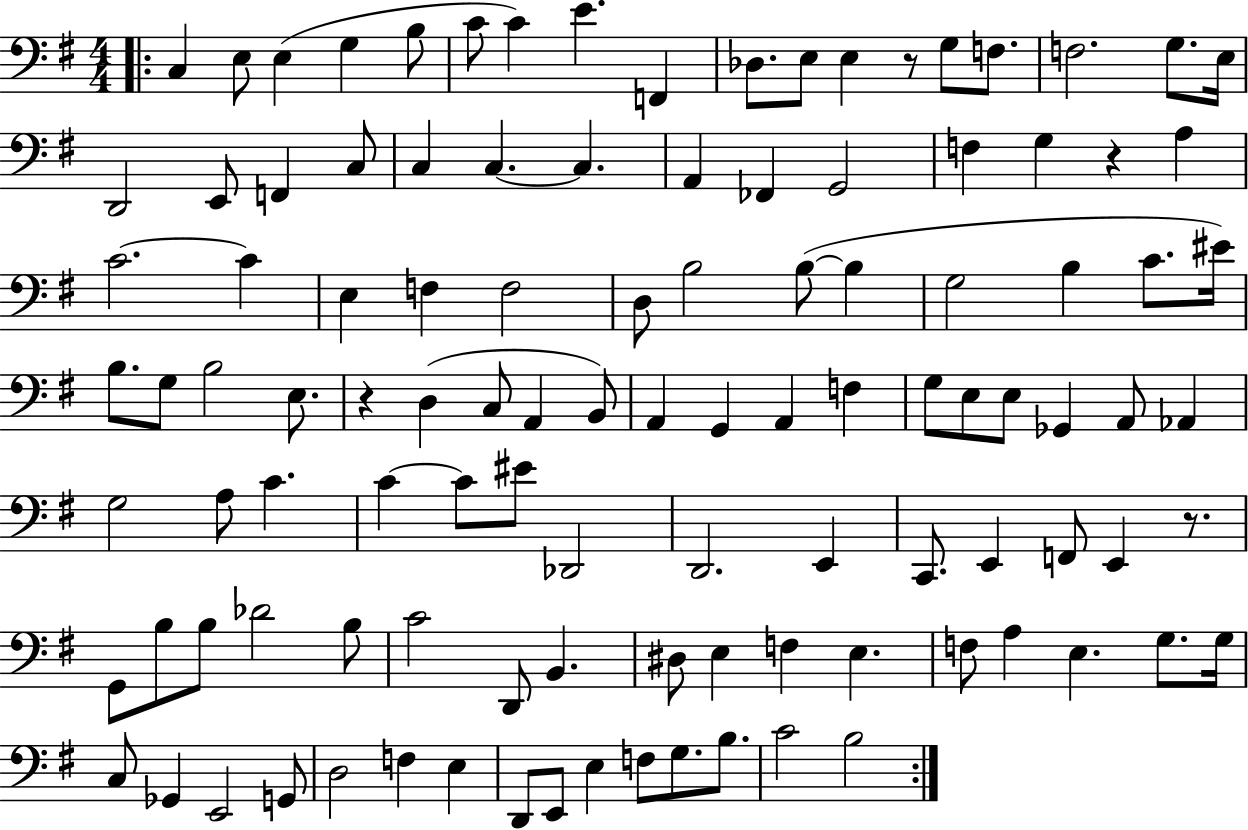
X:1
T:
M:4/4
L:1/8
K:G clef=bass
|: C,2 E, (E,2 G,2 B, | C C2) E3 =F,,2 | _D,3/2 E, E,2 z G, =F,3/2 | =F,6 G,3/2 E,/2 |
D,,4 E,, =F,,2 C, | C,2 C,3- C,3 | A,,2 _F,,2 G,,4 | =F,2 G,2 z2 A,2 |
C6- C2 | E,2 =F,2 =F,4 | D, B,4 (B,- B,2 | G,4 B,2 C3/2 ^E/2) |
B,3/2 G, B,4 E,3/2 | z2 (D,2 C, A,,2 B,,) | A,,2 G,,2 A,,2 =F,2 | G, E, E, _G,,2 A,, _A,,2 |
G,4 A, C3 | C2- C ^E _D,,4 | D,,6 E,,2 | C,,3/2 E,,2 =F,, E,,2 z3/2 |
G,, B, B, _D4 B, | C4 D,, B,,3 | ^D, E,2 =F,2 E,3 | =F, A,2 E,3 G,3/2 G,/2 |
C, _G,,2 E,,4 =G,, | D,4 =F,2 E,2 | D,, E,, E,2 =F, G,3/2 B,3/2 | C4 B,4 :|